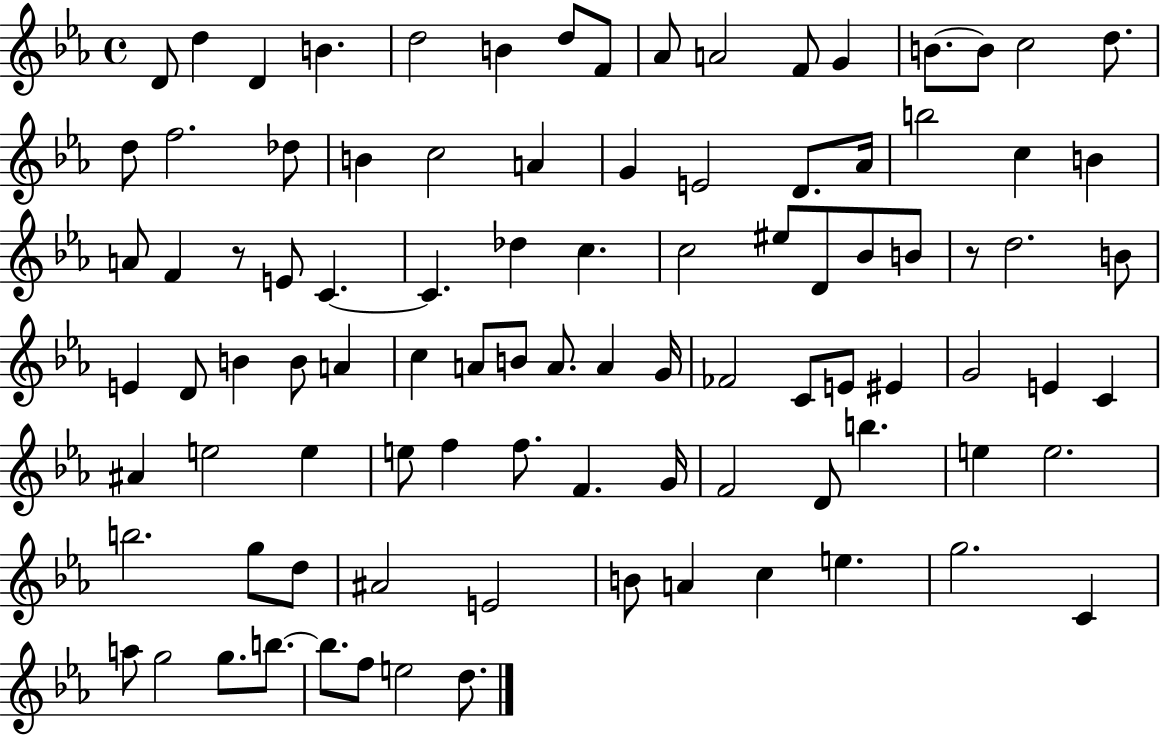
D4/e D5/q D4/q B4/q. D5/h B4/q D5/e F4/e Ab4/e A4/h F4/e G4/q B4/e. B4/e C5/h D5/e. D5/e F5/h. Db5/e B4/q C5/h A4/q G4/q E4/h D4/e. Ab4/s B5/h C5/q B4/q A4/e F4/q R/e E4/e C4/q. C4/q. Db5/q C5/q. C5/h E#5/e D4/e Bb4/e B4/e R/e D5/h. B4/e E4/q D4/e B4/q B4/e A4/q C5/q A4/e B4/e A4/e. A4/q G4/s Fb4/h C4/e E4/e E#4/q G4/h E4/q C4/q A#4/q E5/h E5/q E5/e F5/q F5/e. F4/q. G4/s F4/h D4/e B5/q. E5/q E5/h. B5/h. G5/e D5/e A#4/h E4/h B4/e A4/q C5/q E5/q. G5/h. C4/q A5/e G5/h G5/e. B5/e. B5/e. F5/e E5/h D5/e.